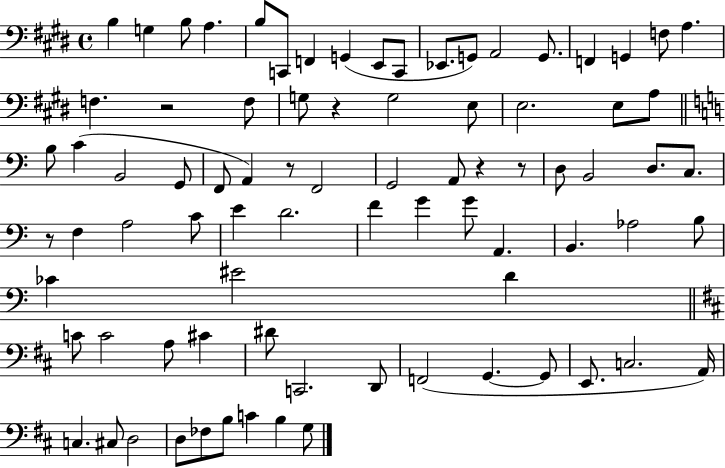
{
  \clef bass
  \time 4/4
  \defaultTimeSignature
  \key e \major
  b4 g4 b8 a4. | b8 c,8 f,4 g,4( e,8 c,8 | ees,8. g,8) a,2 g,8. | f,4 g,4 f8 a4. | \break f4. r2 f8 | g8 r4 g2 e8 | e2. e8 a8 | \bar "||" \break \key c \major b8 c'4( b,2 g,8 | f,8 a,4) r8 f,2 | g,2 a,8 r4 r8 | d8 b,2 d8. c8. | \break r8 f4 a2 c'8 | e'4 d'2. | f'4 g'4 g'8 a,4. | b,4. aes2 b8 | \break ces'4 eis'2 d'4 | \bar "||" \break \key d \major c'8 c'2 a8 cis'4 | dis'8 c,2. d,8 | f,2( g,4.~ g,8 | e,8. c2. a,16) | \break c4. cis8 d2 | d8 fes8 b8 c'4 b4 g8 | \bar "|."
}